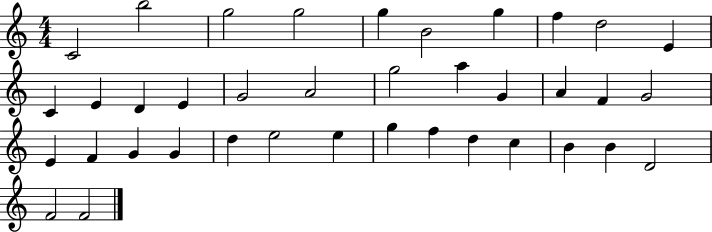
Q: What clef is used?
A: treble